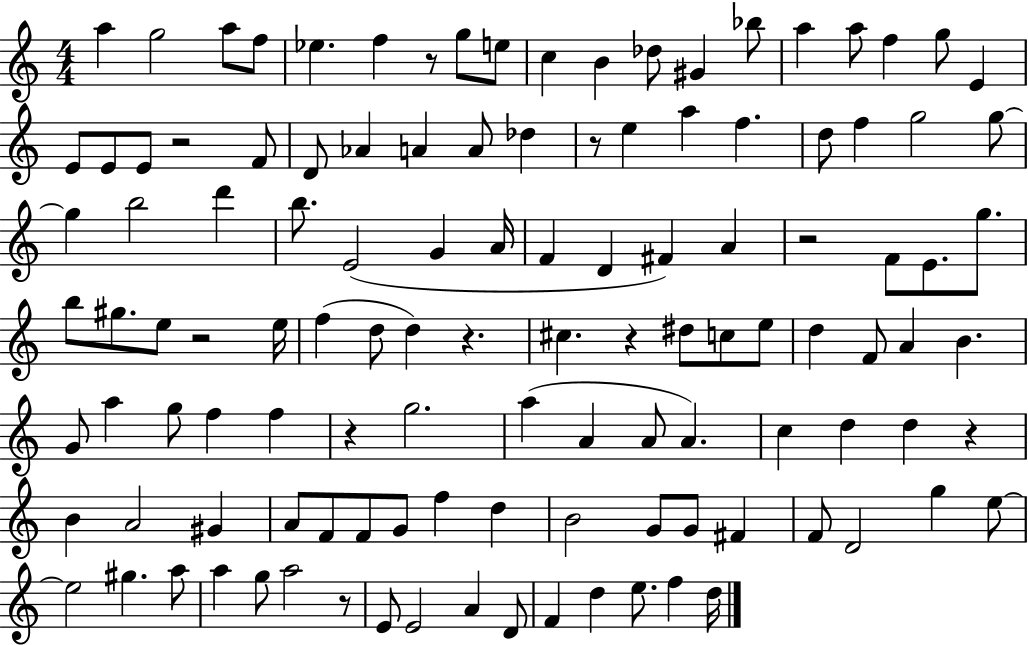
X:1
T:
M:4/4
L:1/8
K:C
a2 g4 a f | _e3 f2 z g =e | c2 B2 _d ^G2 _b | a2 a f2 g E2 |
E E E z4 F | D _A2 =A2 =A _d2 | z e2 a2 f3 | d f2 g4 g- |
g2 b4 d'2 | b3/2 (E4 G2 A/2 | F2 D2 ^F2) A2 | z4 F E3/2 g3/2 |
b ^g3/2 e z4 e/2 | (f2 d d2) z3 | ^c3 z2 ^d =c e | d2 F A2 B3 |
G a2 g f2 f2 | z2 g6 | (a2 A2 A A3) | c2 d2 d2 z2 |
B2 A4 ^G2 | A F F G f2 d2 | B4 G G ^F2 | F D4 g2 e- |
e4 ^g3 a | a2 g a4 z | E E4 A2 D | F2 d2 e3/2 f2 d/2 |]